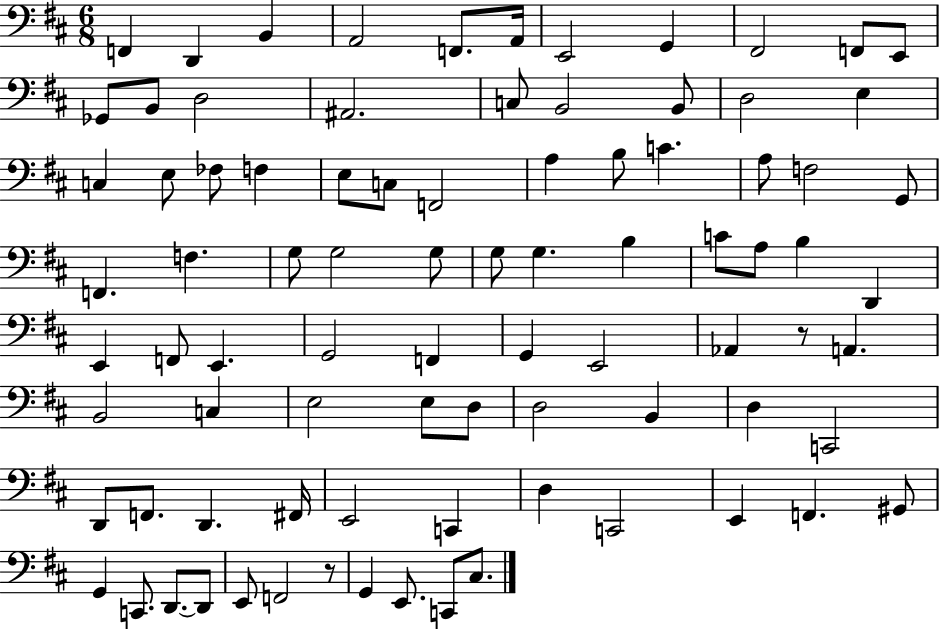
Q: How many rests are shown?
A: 2